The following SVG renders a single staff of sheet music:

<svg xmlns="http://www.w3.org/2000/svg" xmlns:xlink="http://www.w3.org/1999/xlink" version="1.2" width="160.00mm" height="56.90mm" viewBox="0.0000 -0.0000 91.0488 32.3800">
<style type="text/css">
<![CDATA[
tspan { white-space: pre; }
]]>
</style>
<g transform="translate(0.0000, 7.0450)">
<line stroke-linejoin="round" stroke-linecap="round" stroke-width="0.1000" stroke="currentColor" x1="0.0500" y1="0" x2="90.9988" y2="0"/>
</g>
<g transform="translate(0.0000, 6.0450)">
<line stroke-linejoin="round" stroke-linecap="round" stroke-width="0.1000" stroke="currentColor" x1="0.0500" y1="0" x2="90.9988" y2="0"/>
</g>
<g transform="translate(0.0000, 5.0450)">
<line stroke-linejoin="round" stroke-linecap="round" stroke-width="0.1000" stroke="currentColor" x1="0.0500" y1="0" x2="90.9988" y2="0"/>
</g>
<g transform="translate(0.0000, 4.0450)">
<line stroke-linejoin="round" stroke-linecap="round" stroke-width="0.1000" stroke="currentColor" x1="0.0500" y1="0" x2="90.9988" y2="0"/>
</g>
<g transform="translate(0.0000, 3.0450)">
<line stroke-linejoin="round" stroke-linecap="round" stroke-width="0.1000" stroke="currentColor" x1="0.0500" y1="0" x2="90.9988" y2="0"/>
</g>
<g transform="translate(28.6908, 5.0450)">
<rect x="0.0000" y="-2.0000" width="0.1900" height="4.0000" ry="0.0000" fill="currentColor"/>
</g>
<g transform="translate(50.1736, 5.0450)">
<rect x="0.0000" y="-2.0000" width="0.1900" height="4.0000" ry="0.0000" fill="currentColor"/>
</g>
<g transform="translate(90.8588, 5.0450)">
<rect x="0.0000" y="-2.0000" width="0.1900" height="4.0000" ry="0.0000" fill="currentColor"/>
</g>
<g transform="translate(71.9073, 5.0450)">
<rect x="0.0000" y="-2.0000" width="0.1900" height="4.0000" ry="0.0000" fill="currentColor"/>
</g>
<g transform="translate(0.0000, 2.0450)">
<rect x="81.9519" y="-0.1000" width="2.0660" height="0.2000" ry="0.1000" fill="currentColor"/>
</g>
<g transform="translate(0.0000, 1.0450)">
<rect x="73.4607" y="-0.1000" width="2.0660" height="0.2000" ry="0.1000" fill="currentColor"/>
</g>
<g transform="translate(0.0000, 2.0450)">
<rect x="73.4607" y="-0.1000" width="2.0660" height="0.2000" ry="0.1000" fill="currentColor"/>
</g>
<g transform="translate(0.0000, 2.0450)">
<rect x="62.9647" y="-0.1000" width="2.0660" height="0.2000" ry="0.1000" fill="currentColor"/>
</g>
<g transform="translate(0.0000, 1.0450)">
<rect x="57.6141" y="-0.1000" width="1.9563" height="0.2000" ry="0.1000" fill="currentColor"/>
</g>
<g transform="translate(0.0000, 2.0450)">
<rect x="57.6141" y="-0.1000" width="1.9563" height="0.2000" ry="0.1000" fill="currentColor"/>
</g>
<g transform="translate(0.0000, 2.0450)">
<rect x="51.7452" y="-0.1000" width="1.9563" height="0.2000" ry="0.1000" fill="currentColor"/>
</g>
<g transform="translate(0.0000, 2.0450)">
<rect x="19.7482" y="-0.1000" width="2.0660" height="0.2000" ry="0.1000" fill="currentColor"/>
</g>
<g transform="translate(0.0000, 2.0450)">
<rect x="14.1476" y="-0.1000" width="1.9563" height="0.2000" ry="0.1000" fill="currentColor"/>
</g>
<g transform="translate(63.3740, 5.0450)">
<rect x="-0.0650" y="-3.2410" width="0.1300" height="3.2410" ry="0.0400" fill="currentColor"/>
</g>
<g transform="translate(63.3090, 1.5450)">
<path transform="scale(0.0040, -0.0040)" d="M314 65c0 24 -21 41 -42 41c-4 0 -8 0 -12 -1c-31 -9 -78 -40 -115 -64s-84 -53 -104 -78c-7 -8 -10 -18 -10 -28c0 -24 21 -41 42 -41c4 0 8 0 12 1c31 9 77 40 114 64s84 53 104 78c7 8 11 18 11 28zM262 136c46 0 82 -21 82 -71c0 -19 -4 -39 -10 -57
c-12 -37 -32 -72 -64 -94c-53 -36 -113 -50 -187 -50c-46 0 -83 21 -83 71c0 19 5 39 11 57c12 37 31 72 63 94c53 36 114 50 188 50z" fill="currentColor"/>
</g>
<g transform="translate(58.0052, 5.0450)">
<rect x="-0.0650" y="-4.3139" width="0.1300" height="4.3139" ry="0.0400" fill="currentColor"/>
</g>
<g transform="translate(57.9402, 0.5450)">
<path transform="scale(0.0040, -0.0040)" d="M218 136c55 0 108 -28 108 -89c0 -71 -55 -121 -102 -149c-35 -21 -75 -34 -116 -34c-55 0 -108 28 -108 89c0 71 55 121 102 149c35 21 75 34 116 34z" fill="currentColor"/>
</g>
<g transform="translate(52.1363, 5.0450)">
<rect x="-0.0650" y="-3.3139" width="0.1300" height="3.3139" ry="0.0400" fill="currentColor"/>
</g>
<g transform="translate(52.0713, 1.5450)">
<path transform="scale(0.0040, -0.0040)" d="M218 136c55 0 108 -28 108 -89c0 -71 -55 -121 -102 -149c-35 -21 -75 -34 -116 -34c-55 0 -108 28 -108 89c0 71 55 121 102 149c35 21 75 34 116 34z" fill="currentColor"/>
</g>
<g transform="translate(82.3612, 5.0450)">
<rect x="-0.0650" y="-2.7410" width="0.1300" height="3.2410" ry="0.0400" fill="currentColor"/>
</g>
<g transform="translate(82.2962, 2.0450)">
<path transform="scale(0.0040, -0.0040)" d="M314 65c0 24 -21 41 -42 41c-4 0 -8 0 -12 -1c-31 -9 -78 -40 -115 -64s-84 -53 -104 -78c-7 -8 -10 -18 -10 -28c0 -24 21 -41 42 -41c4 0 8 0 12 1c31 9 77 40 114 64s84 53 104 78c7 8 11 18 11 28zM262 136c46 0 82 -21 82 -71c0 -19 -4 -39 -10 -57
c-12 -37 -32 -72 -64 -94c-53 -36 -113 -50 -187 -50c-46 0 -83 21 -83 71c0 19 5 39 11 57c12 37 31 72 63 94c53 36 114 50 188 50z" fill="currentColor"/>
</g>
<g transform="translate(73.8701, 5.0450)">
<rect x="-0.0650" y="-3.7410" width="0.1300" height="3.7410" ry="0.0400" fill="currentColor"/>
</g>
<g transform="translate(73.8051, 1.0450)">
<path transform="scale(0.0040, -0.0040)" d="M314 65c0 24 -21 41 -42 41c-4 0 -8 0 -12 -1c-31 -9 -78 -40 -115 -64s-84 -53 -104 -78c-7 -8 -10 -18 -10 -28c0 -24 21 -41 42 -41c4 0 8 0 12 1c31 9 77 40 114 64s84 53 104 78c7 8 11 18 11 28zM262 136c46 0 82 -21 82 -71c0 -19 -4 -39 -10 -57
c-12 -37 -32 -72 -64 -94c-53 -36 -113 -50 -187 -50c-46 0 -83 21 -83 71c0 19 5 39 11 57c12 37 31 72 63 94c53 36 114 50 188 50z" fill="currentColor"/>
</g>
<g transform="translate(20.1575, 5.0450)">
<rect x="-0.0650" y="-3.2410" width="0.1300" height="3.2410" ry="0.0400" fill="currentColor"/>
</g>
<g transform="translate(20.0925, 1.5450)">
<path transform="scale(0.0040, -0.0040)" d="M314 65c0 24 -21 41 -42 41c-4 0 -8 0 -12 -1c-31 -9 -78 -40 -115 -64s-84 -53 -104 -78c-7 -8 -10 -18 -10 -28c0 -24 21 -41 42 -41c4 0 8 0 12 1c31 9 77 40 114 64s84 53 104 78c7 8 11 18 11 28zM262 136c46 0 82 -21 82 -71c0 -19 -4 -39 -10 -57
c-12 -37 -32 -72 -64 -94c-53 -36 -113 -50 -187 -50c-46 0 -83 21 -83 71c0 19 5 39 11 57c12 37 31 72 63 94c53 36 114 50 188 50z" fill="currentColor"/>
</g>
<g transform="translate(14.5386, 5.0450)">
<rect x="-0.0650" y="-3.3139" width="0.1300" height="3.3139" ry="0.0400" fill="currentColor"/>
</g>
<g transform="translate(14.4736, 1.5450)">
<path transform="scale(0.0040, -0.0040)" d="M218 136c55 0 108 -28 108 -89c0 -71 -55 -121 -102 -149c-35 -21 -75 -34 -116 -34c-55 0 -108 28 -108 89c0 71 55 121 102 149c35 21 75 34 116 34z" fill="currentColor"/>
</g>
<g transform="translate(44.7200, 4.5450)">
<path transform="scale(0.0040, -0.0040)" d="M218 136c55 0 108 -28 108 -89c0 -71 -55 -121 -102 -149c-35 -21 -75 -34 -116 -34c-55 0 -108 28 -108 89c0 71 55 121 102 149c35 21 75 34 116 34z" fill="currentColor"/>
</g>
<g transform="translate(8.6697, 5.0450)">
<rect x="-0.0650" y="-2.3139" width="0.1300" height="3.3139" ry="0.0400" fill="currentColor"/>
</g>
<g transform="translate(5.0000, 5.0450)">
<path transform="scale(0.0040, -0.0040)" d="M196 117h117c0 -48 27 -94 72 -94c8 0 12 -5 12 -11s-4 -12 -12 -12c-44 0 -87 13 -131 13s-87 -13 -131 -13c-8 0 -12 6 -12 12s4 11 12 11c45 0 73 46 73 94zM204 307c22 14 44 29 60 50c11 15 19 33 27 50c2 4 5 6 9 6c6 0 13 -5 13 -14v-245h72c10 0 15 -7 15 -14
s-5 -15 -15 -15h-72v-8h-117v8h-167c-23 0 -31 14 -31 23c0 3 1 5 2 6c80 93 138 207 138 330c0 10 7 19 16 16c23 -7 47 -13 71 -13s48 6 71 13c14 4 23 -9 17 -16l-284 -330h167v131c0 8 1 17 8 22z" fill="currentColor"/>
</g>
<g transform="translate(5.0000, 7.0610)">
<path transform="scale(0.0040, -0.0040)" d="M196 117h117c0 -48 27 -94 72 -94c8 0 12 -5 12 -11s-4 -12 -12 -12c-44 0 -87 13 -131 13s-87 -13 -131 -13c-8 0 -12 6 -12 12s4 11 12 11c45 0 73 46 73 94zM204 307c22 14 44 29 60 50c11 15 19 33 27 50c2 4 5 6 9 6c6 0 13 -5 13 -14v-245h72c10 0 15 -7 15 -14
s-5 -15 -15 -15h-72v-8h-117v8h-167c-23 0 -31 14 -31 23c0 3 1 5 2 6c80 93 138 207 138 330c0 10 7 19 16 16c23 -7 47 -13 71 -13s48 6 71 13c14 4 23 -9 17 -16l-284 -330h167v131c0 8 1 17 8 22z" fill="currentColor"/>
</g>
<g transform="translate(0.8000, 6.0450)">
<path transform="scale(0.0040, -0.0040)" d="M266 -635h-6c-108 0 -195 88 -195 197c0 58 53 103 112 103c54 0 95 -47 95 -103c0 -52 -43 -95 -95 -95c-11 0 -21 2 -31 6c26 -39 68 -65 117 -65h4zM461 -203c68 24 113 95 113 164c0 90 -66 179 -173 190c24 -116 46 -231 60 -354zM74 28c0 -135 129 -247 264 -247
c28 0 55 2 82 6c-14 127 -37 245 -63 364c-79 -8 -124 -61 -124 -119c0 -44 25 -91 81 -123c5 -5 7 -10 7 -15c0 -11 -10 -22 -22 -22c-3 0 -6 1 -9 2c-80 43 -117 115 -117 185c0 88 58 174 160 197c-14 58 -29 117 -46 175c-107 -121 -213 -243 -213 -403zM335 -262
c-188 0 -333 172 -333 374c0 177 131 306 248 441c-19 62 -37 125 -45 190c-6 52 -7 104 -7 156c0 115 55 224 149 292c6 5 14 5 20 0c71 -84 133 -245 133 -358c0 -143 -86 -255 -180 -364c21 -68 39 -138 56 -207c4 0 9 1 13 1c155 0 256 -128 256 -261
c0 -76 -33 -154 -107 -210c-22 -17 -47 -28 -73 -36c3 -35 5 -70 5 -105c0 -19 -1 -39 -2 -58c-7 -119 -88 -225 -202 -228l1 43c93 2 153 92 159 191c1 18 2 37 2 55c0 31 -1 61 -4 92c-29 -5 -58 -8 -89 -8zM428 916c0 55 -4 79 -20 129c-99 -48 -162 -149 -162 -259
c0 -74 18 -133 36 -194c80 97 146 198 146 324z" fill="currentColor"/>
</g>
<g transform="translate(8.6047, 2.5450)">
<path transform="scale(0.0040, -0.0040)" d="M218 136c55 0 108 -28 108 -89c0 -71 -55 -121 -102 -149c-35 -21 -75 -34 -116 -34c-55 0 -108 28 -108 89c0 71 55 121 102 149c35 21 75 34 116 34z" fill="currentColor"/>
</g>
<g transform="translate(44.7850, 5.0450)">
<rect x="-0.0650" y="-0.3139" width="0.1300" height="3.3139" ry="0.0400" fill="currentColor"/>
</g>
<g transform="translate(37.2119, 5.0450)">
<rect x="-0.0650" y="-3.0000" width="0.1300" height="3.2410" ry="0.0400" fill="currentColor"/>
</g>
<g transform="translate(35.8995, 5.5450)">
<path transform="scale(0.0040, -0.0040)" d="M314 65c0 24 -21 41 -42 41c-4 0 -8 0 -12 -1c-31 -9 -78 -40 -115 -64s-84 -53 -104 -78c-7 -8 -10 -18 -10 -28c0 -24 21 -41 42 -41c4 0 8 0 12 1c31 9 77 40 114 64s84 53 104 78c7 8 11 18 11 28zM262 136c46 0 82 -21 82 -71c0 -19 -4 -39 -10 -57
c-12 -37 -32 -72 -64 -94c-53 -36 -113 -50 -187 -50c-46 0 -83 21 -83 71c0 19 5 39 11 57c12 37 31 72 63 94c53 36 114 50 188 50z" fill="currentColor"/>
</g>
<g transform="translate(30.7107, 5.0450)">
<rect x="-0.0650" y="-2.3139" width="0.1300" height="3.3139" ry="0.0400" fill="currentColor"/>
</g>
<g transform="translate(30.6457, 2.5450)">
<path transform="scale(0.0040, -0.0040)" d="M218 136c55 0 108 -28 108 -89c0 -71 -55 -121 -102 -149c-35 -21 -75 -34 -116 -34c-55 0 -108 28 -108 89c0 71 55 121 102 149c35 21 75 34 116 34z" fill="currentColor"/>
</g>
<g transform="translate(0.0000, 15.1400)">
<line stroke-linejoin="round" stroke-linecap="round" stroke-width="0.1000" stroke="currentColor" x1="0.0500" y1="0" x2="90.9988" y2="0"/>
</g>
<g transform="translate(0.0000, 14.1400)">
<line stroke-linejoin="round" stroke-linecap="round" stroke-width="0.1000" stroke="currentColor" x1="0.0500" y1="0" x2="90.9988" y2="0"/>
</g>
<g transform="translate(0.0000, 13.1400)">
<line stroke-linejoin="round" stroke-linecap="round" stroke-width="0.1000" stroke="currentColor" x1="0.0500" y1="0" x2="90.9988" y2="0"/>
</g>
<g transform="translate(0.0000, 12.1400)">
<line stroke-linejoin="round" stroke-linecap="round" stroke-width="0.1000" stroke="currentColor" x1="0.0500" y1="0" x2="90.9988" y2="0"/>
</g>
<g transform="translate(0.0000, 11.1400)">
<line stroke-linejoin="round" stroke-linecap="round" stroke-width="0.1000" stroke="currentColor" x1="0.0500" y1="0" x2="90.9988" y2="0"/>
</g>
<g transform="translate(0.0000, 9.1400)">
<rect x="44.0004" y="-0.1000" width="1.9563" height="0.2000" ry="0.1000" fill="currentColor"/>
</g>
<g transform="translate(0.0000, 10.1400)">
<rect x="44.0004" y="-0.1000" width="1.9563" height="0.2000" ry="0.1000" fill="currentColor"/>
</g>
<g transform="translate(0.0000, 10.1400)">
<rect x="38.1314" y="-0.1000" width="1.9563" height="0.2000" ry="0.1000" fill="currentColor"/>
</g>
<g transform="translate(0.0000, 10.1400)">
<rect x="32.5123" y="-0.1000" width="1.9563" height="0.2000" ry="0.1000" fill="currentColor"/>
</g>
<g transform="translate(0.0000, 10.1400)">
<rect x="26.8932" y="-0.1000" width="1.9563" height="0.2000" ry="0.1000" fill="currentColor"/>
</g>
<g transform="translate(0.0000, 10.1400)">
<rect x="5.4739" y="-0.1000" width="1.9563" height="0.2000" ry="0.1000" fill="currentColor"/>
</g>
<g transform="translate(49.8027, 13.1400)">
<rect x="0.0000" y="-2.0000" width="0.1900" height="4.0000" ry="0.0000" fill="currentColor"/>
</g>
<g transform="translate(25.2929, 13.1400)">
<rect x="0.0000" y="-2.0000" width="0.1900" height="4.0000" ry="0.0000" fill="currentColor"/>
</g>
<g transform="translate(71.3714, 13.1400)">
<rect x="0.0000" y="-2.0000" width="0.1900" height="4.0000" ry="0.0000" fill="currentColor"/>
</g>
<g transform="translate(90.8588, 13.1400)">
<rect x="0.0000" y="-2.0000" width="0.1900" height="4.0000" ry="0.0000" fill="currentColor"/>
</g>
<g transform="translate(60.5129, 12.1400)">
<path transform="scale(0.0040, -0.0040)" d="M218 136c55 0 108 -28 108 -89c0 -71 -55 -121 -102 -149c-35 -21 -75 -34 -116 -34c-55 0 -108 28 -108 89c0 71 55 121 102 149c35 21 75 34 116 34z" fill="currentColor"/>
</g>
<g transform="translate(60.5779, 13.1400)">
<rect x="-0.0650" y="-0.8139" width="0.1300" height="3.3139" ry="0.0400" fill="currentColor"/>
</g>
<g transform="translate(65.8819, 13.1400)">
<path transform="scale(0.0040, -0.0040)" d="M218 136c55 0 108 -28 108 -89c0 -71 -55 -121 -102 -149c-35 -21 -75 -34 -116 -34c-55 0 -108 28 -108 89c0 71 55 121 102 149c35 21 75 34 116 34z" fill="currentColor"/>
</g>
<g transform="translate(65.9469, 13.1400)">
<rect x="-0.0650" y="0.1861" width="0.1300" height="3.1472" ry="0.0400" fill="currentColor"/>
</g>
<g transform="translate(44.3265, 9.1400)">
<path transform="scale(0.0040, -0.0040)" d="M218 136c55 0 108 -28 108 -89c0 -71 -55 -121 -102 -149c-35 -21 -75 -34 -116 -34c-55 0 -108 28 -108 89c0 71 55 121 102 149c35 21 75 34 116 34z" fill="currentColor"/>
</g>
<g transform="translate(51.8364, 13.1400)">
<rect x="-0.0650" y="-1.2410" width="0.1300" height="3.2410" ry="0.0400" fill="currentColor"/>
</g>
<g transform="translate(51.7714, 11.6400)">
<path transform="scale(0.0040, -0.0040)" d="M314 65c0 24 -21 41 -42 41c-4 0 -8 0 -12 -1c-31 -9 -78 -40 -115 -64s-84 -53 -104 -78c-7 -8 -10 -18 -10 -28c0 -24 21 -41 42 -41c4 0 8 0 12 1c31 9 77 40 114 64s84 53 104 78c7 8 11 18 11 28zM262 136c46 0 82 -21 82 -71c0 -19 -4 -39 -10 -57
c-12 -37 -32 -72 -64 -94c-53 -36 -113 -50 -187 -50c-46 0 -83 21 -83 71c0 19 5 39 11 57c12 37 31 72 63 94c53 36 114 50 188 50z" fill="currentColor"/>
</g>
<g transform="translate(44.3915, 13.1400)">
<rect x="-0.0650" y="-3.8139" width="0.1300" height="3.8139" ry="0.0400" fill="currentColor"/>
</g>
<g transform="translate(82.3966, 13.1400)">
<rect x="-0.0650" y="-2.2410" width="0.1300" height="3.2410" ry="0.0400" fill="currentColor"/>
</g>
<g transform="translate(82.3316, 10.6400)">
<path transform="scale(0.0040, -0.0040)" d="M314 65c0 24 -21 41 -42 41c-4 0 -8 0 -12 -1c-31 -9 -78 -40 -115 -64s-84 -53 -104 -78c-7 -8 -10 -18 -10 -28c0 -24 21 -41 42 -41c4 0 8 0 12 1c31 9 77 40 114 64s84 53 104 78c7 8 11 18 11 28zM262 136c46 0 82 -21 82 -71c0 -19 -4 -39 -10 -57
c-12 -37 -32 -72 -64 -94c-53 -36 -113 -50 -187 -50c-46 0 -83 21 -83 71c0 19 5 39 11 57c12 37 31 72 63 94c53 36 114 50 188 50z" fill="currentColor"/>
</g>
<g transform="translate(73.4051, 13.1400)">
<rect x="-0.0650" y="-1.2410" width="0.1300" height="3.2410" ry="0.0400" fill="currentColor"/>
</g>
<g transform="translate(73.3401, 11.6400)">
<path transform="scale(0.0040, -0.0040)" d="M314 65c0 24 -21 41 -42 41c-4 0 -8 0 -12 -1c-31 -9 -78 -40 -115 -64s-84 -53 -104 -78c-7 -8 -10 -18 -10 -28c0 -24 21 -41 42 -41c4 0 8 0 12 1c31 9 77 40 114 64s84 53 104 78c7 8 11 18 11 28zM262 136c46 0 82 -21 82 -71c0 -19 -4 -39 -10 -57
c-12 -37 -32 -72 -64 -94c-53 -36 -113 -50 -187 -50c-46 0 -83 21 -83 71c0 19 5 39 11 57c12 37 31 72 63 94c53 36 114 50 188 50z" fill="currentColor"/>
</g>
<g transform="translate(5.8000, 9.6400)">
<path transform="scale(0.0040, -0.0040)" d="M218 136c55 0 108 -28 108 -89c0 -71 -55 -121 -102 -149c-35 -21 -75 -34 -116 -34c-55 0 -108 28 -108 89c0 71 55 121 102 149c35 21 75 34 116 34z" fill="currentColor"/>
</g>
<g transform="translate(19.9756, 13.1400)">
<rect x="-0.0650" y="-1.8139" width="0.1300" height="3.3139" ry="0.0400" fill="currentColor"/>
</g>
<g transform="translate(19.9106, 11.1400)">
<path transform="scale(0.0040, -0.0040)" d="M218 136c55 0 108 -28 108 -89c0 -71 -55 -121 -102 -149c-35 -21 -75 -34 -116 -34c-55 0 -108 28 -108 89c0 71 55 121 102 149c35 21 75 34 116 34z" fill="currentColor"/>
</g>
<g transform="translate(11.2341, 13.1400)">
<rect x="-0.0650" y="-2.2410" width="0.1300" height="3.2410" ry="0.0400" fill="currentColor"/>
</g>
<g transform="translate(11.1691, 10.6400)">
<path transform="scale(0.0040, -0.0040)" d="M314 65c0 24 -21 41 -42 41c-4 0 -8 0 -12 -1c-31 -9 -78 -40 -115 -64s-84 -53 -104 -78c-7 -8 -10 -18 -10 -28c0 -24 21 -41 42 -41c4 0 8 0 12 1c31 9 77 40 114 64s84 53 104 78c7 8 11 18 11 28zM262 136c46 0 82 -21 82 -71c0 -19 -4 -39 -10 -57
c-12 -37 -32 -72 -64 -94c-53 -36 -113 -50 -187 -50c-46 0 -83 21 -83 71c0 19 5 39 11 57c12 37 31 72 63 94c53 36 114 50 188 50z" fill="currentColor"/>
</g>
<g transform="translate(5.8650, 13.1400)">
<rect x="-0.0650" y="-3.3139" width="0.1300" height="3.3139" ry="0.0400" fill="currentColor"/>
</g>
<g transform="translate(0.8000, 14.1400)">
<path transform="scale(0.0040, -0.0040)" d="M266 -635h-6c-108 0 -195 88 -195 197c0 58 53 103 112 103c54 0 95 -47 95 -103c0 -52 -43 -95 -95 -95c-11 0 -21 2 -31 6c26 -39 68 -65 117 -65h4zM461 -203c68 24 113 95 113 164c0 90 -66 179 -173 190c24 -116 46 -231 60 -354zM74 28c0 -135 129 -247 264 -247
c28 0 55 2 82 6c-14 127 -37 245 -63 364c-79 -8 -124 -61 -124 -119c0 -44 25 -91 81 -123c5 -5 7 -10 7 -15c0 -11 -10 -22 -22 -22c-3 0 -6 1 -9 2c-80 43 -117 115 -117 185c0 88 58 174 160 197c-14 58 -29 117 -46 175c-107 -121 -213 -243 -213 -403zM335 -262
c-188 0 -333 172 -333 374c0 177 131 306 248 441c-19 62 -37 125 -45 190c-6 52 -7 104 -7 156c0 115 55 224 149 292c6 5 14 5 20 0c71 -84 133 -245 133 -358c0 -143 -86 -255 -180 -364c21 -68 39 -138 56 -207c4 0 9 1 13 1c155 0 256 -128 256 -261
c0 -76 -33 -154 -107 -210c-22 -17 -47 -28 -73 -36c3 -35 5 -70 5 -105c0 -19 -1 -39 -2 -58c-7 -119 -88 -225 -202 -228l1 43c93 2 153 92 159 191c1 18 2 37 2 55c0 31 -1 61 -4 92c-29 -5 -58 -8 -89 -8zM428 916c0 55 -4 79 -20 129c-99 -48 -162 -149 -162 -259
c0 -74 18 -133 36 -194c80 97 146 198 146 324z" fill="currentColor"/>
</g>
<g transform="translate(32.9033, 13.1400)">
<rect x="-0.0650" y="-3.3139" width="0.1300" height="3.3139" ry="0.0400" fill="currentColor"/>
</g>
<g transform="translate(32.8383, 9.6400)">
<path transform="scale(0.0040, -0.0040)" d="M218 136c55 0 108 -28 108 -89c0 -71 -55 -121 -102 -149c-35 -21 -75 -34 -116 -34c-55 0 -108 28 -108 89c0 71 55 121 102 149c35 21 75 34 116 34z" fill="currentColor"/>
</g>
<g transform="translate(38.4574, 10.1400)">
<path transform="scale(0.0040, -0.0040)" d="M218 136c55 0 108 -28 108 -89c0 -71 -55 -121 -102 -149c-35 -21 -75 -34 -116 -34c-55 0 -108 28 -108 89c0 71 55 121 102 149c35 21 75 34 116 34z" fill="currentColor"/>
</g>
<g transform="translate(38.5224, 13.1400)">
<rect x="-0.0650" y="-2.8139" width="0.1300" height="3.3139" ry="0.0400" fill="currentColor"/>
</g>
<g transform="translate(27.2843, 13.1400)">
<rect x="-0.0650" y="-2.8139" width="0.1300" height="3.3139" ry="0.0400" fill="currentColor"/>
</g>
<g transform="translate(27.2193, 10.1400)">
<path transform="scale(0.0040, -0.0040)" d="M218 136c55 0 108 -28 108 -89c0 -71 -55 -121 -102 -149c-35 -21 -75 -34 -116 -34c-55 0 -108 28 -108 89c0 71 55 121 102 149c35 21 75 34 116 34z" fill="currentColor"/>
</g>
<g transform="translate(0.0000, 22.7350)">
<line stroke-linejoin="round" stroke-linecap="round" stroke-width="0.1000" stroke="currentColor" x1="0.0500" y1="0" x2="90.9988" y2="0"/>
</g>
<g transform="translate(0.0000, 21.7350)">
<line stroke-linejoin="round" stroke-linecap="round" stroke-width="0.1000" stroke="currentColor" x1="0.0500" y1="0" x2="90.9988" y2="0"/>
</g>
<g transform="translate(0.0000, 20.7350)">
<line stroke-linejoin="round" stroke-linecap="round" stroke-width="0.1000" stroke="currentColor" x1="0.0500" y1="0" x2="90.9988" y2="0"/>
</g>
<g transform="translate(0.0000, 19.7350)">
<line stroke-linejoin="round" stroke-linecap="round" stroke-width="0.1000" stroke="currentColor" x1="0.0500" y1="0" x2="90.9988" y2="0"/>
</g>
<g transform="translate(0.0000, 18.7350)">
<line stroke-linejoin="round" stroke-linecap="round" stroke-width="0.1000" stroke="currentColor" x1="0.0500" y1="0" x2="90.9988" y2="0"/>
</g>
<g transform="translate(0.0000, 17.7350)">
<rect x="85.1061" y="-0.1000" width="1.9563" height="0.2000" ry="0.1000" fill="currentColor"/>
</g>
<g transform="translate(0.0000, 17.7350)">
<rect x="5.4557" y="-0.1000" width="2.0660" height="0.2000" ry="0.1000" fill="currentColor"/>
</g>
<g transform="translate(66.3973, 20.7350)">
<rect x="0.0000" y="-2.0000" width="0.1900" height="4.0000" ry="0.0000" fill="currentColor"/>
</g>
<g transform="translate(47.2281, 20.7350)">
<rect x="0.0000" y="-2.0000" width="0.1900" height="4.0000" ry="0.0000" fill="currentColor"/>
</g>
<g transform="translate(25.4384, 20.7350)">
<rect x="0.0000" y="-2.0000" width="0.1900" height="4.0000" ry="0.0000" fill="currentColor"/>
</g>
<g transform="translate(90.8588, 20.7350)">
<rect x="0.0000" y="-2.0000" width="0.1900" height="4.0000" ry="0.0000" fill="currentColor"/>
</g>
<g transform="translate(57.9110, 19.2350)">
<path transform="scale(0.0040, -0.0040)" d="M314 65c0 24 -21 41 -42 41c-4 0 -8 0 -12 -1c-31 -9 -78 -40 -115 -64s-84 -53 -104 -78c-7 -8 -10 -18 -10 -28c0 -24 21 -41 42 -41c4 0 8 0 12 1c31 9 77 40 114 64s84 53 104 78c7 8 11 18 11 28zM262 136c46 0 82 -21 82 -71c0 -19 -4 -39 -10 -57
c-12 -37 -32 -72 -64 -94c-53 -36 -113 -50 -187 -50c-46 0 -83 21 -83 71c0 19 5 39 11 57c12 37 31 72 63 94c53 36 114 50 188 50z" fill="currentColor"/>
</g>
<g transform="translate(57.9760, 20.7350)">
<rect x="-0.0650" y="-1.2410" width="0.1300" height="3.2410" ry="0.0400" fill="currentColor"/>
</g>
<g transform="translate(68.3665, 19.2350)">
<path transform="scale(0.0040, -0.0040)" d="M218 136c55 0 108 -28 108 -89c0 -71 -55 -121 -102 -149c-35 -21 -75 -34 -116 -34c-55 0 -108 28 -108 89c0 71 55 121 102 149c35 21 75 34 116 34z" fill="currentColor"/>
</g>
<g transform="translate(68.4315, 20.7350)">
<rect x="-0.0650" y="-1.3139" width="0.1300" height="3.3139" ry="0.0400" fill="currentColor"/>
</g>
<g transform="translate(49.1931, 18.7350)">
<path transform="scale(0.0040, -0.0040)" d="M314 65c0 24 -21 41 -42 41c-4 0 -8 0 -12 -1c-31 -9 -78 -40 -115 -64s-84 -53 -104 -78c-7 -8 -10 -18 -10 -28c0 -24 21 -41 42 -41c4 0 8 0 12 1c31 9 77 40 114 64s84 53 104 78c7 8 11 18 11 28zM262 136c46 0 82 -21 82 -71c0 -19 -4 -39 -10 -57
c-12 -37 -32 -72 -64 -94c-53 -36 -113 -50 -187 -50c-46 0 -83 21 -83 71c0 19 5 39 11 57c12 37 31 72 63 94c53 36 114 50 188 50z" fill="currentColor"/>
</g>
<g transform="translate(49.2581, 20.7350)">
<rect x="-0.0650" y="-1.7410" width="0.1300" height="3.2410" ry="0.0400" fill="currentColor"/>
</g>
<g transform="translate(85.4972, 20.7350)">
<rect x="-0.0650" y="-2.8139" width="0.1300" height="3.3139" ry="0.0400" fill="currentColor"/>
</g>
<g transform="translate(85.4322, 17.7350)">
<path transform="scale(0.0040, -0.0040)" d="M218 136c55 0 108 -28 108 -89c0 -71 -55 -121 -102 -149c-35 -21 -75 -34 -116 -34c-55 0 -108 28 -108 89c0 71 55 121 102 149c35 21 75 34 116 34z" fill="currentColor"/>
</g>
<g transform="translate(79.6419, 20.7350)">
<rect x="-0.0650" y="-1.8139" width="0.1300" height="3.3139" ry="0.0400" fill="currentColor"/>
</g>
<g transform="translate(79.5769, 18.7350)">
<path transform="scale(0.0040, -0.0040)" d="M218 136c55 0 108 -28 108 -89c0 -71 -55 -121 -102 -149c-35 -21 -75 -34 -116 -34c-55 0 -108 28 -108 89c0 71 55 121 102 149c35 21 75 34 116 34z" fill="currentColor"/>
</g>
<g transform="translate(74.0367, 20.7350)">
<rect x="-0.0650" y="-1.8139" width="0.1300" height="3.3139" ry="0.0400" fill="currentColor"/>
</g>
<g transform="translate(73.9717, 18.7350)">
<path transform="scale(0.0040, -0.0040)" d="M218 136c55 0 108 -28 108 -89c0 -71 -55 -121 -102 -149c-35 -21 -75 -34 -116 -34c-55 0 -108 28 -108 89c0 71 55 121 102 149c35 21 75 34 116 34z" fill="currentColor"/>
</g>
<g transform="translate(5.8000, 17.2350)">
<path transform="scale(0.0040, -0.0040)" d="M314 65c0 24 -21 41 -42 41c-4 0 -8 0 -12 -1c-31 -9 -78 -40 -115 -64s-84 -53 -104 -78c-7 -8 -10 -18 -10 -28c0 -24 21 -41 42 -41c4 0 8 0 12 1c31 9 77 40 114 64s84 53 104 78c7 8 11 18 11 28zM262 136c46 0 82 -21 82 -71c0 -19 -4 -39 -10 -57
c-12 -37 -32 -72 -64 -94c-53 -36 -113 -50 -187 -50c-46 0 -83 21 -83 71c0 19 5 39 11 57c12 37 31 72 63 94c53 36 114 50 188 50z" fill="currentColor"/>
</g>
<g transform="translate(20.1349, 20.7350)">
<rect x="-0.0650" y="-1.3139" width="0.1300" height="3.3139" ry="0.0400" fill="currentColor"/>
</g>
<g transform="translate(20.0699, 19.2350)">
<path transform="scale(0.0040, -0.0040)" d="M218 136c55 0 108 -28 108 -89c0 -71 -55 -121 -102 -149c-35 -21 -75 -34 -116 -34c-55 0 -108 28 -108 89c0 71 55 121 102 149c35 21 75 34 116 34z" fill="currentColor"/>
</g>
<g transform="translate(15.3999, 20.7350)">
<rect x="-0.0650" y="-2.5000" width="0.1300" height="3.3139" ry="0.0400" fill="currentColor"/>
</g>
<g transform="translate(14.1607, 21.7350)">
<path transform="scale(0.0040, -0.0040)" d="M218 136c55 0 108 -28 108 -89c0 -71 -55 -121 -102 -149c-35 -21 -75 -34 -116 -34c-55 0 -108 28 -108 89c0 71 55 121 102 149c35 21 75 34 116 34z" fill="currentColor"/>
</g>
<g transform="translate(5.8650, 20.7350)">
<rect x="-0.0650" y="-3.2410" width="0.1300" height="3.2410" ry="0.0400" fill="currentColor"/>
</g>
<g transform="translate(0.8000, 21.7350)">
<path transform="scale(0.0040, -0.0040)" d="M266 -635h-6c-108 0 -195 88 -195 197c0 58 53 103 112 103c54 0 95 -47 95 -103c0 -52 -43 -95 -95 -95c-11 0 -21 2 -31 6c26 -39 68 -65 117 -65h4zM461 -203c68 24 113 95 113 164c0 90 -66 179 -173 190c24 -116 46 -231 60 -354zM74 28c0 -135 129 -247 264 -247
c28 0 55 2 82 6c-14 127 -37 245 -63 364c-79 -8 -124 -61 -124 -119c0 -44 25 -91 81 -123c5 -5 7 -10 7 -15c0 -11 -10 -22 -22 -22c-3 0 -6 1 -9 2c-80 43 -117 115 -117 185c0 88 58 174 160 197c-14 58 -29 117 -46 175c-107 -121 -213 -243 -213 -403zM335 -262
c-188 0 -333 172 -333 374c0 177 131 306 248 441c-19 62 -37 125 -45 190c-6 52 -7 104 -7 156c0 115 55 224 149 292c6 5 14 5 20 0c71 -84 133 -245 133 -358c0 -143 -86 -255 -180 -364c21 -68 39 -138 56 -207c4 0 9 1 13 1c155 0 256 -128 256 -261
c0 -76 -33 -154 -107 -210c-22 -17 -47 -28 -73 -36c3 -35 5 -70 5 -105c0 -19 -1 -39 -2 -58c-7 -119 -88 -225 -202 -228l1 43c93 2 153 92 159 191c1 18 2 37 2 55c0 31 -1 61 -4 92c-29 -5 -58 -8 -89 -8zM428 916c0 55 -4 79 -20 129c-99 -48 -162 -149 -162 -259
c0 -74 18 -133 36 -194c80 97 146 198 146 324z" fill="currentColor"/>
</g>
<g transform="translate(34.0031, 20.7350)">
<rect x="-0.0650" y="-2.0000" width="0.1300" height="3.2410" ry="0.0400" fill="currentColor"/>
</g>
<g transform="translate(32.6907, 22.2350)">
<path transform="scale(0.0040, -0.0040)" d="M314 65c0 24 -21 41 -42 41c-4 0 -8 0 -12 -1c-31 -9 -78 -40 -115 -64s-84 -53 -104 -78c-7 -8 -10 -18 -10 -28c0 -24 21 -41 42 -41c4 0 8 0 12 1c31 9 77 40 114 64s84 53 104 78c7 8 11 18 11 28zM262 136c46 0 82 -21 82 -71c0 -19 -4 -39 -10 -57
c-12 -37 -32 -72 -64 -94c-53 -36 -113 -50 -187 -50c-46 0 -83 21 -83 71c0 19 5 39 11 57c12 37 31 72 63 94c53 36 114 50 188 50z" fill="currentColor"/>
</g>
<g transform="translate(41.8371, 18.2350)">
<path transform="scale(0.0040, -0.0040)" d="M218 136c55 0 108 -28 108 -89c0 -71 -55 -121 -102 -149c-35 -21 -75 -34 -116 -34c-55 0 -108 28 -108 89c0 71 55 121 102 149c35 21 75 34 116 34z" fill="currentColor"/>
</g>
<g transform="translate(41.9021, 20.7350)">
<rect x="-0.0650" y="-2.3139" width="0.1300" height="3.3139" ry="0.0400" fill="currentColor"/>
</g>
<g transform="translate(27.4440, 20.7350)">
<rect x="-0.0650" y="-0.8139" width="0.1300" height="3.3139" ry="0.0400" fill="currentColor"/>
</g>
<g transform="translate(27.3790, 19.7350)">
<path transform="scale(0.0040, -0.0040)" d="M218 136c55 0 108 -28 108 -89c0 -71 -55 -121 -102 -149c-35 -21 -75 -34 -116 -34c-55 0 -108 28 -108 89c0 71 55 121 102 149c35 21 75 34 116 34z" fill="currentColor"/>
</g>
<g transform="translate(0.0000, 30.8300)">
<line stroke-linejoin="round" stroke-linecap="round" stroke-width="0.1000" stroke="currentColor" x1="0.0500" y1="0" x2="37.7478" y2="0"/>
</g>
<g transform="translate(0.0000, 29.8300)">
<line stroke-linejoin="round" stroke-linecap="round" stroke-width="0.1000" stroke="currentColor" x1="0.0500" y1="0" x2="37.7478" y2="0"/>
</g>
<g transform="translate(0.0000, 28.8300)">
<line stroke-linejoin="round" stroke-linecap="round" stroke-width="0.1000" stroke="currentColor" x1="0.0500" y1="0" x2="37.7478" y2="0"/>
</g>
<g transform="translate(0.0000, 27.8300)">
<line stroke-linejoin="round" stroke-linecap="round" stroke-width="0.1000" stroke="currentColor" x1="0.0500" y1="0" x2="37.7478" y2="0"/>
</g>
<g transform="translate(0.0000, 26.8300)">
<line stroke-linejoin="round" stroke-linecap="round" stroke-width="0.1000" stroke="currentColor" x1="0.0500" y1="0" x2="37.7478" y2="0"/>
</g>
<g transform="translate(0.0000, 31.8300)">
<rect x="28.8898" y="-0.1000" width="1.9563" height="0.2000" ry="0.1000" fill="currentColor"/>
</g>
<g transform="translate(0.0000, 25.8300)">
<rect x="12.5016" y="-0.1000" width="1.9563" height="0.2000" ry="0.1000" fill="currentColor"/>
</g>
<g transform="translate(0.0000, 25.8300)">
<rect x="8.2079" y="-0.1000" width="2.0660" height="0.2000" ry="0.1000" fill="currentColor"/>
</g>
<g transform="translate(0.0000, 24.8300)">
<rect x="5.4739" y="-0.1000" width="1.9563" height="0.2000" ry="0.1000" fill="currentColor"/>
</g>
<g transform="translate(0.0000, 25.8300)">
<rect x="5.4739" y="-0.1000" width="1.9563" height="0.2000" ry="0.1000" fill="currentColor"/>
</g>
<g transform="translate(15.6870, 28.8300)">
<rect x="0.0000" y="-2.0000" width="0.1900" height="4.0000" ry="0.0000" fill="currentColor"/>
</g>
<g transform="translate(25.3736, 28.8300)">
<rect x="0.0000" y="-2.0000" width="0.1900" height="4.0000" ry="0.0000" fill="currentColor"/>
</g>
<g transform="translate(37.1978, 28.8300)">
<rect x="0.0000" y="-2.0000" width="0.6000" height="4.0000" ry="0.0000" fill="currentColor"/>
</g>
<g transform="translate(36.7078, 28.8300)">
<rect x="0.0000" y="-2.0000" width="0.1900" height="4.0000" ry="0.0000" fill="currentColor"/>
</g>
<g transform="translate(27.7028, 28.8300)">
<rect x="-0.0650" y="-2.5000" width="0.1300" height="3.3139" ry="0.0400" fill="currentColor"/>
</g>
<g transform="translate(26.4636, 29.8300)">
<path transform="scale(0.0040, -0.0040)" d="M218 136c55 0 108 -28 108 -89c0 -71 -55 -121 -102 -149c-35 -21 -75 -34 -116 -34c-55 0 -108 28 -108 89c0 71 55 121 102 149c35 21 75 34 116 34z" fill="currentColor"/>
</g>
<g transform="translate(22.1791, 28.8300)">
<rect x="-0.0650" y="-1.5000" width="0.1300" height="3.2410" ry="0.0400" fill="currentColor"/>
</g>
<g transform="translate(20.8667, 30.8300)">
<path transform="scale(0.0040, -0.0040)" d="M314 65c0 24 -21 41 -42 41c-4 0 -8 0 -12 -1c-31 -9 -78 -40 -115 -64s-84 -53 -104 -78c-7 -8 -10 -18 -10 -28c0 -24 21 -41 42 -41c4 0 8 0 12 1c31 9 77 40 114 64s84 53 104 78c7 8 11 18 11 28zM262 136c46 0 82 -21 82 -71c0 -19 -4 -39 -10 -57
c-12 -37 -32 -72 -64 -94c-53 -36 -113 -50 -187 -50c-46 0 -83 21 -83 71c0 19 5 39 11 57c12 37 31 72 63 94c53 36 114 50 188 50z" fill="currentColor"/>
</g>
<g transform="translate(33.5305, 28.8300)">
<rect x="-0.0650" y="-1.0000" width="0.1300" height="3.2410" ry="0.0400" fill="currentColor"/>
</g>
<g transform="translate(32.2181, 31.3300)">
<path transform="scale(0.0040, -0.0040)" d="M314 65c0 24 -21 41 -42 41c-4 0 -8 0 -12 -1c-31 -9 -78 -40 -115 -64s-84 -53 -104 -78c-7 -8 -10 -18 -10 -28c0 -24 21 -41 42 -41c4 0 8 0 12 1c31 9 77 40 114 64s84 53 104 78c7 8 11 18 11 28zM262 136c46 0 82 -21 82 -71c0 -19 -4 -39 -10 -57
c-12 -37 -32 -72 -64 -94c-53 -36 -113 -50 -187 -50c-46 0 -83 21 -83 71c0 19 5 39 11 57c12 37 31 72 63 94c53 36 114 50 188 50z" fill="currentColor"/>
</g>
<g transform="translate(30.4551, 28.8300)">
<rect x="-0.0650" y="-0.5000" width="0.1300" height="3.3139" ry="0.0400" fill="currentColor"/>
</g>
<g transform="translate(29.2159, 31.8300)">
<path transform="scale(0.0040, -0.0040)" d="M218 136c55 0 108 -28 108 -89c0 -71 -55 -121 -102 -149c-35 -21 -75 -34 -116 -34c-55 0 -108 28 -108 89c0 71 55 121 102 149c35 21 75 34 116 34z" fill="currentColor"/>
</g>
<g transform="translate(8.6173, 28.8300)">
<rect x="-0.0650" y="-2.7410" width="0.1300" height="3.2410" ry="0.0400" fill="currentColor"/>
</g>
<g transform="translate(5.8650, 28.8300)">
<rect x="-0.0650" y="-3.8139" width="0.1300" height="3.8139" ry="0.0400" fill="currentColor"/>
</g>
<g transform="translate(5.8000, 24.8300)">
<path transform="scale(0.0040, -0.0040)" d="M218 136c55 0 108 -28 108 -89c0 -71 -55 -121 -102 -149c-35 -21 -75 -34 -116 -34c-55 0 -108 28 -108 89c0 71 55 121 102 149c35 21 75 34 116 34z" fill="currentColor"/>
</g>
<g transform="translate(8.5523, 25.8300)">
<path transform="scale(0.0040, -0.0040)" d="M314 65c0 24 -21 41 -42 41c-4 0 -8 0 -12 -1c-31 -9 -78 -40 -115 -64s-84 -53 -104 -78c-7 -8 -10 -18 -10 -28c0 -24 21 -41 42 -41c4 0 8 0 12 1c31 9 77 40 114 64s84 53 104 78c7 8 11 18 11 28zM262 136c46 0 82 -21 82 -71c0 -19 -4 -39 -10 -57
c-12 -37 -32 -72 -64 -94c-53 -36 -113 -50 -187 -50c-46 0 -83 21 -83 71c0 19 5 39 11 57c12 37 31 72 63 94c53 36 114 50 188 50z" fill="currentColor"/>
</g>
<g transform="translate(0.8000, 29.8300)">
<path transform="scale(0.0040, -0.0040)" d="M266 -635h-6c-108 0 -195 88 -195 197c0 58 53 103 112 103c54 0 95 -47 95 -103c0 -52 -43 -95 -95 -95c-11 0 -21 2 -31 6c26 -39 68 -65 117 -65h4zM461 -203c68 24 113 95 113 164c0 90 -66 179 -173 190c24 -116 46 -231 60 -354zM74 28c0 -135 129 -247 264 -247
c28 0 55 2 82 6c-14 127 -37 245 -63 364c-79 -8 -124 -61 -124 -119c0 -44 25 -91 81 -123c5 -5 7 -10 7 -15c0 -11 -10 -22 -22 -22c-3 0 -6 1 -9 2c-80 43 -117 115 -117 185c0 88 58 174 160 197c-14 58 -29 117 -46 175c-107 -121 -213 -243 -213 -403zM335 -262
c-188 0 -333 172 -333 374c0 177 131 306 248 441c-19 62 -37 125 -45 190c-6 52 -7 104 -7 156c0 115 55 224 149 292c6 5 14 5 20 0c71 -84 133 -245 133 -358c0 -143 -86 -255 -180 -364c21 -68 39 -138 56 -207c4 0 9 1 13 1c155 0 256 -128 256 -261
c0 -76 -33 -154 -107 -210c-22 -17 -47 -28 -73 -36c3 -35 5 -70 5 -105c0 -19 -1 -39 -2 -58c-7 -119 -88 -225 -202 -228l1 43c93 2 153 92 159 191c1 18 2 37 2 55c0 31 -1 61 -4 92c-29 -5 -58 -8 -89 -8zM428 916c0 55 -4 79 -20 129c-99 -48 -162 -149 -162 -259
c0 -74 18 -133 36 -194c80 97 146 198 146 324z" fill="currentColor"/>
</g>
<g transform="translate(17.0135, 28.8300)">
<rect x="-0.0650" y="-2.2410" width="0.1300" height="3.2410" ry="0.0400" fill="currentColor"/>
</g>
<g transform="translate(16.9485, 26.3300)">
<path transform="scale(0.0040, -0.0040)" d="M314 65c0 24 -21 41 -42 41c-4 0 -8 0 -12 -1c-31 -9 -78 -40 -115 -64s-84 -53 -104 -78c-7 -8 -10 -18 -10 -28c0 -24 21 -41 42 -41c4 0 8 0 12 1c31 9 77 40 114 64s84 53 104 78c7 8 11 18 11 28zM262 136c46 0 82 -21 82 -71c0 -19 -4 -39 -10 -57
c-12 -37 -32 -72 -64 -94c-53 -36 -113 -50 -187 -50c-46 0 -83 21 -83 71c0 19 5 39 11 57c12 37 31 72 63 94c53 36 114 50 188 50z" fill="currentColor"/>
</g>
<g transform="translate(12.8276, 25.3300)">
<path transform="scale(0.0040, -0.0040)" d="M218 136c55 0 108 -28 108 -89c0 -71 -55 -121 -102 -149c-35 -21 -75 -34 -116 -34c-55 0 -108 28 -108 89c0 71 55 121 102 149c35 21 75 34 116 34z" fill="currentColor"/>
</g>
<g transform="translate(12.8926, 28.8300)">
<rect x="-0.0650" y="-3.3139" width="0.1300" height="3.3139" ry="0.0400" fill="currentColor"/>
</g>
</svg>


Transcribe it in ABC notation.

X:1
T:
M:4/4
L:1/8
K:C
g2 b2 b4 | g2 A4 c2 | b2 d'2 b4 | c'4 a4 |
b2 g4 f2 | a2 b2 a2 c'2 | e4 d2 B2 | e4 g4 |
b4 G2 e2 | d2 F4 g2 | f4 e4 | e2 f2 f2 a2 |
c'2 a4 b2 | g4 E4 | G2 C2 D4 |]